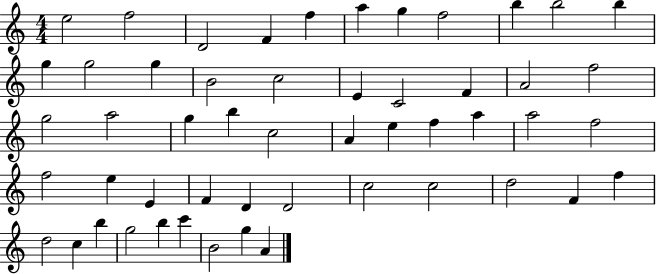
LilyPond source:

{
  \clef treble
  \numericTimeSignature
  \time 4/4
  \key c \major
  e''2 f''2 | d'2 f'4 f''4 | a''4 g''4 f''2 | b''4 b''2 b''4 | \break g''4 g''2 g''4 | b'2 c''2 | e'4 c'2 f'4 | a'2 f''2 | \break g''2 a''2 | g''4 b''4 c''2 | a'4 e''4 f''4 a''4 | a''2 f''2 | \break f''2 e''4 e'4 | f'4 d'4 d'2 | c''2 c''2 | d''2 f'4 f''4 | \break d''2 c''4 b''4 | g''2 b''4 c'''4 | b'2 g''4 a'4 | \bar "|."
}